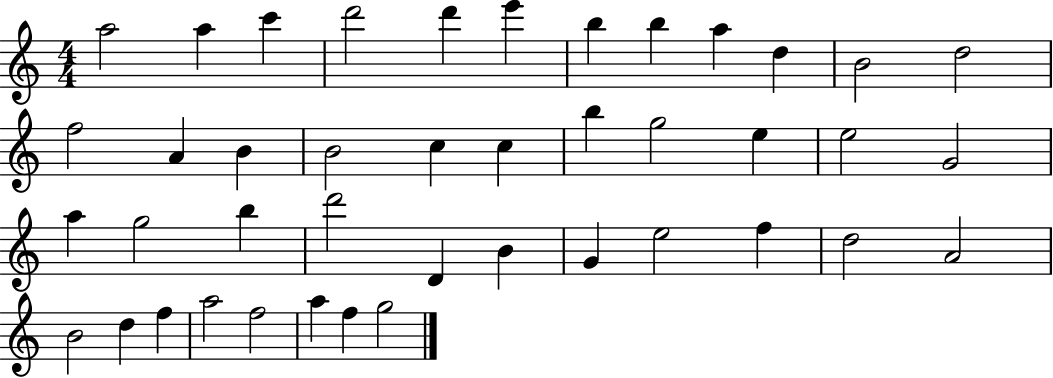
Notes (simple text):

A5/h A5/q C6/q D6/h D6/q E6/q B5/q B5/q A5/q D5/q B4/h D5/h F5/h A4/q B4/q B4/h C5/q C5/q B5/q G5/h E5/q E5/h G4/h A5/q G5/h B5/q D6/h D4/q B4/q G4/q E5/h F5/q D5/h A4/h B4/h D5/q F5/q A5/h F5/h A5/q F5/q G5/h